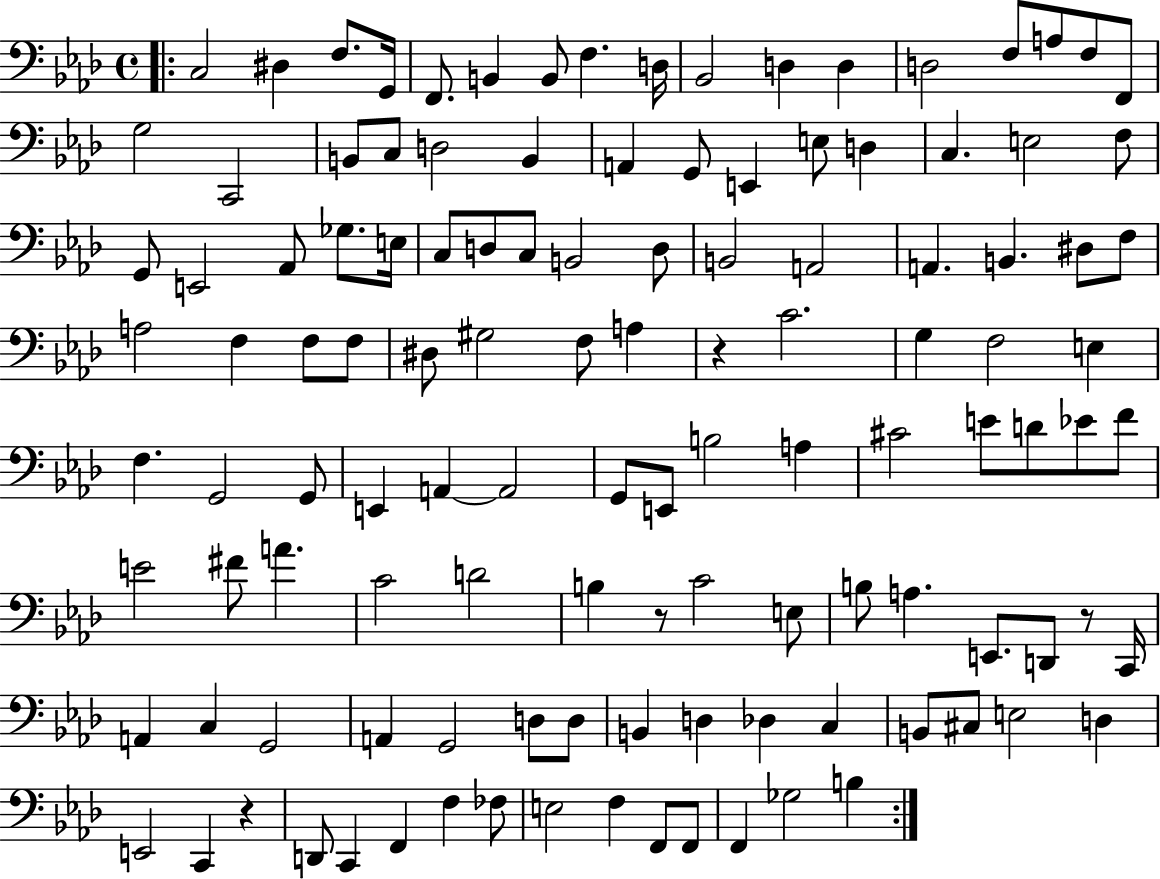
X:1
T:
M:C
L:1/8
K:Ab clef=bass
|: C,4 ^D,2 F,3/2 G,,/2 | F,,3/2 =B,,2 =B,, F,3 =D,/2 | B,,4 =D,2 =D,2 | =D,4 F, =A, F, F,, |
G,4 C,,4 | =B,, C, =D,4 =B,,2 | =A,,2 G,, =E,,2 =E, =D,2 | C,3 =E,4 F, |
G,, =E,,4 A,, _G,3/2 =E,/2 | C, =D, C, =B,,4 =D, | =B,,4 =A,,4 | =A,,3 =B,,3 ^D, F, |
=A,4 F,2 F, F, | ^D, ^G,4 F, =A,2 | z2 C6 | G,2 F,4 =E,2 |
F,3 G,,4 G,, | =E,,2 =A,,2- =A,,4 | G,, =E,, =B,4 =A,2 | ^C4 =E =D _E F |
=E4 ^F =A3 | C4 =D4 | =B,2 z C4 =E, | =B, =A,3 =E,,3/2 =D,, z C,,/2 |
=A,,2 C,2 G,,4 | =A,,2 G,,4 =D, =D, | =B,,2 =D,2 _D,2 C,2 | =B,, ^C, =E,4 =D,2 |
=E,,4 C,,2 z2 | =D,, C,,2 F,,2 F,2 _F, | =E,4 F,2 F,, F,, | F,,2 _G,4 =B,2 :|